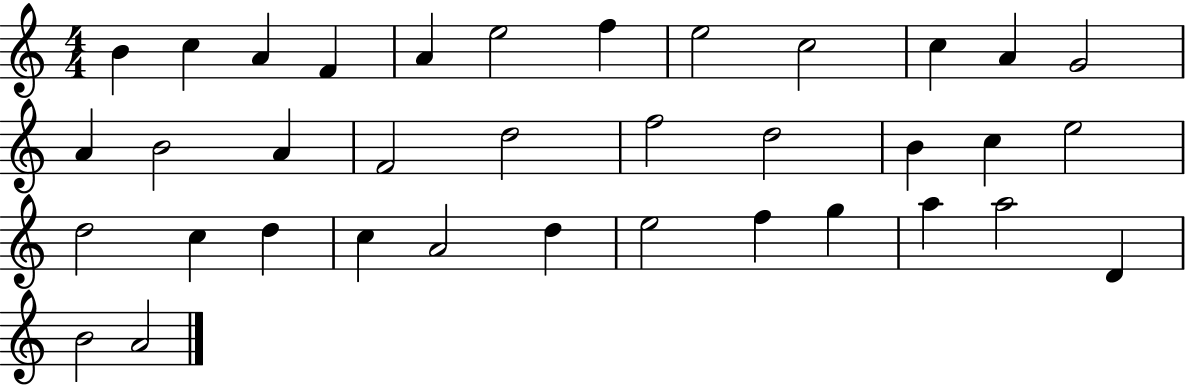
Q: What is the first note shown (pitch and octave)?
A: B4